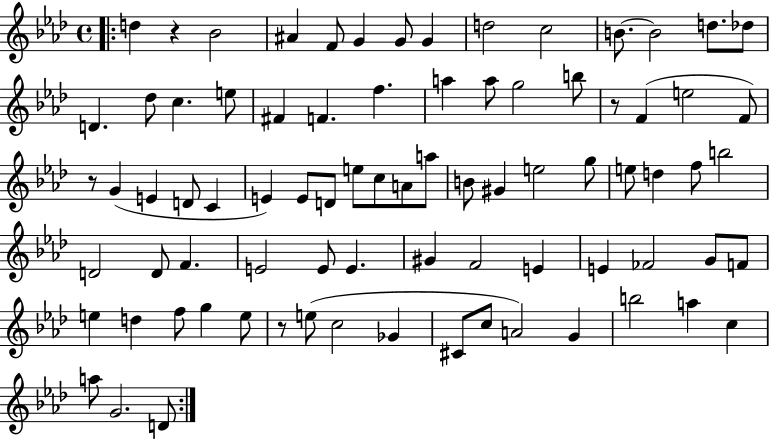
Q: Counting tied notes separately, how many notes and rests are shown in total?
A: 81